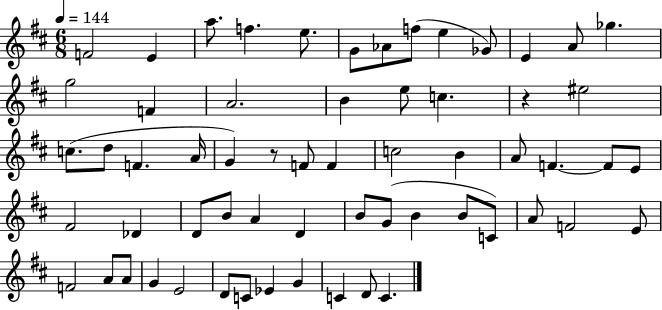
F4/h E4/q A5/e. F5/q. E5/e. G4/e Ab4/e F5/e E5/q Gb4/e E4/q A4/e Gb5/q. G5/h F4/q A4/h. B4/q E5/e C5/q. R/q E#5/h C5/e. D5/e F4/q. A4/s G4/q R/e F4/e F4/q C5/h B4/q A4/e F4/q. F4/e E4/e F#4/h Db4/q D4/e B4/e A4/q D4/q B4/e G4/e B4/q B4/e C4/e A4/e F4/h E4/e F4/h A4/e A4/e G4/q E4/h D4/e C4/e Eb4/q G4/q C4/q D4/e C4/q.